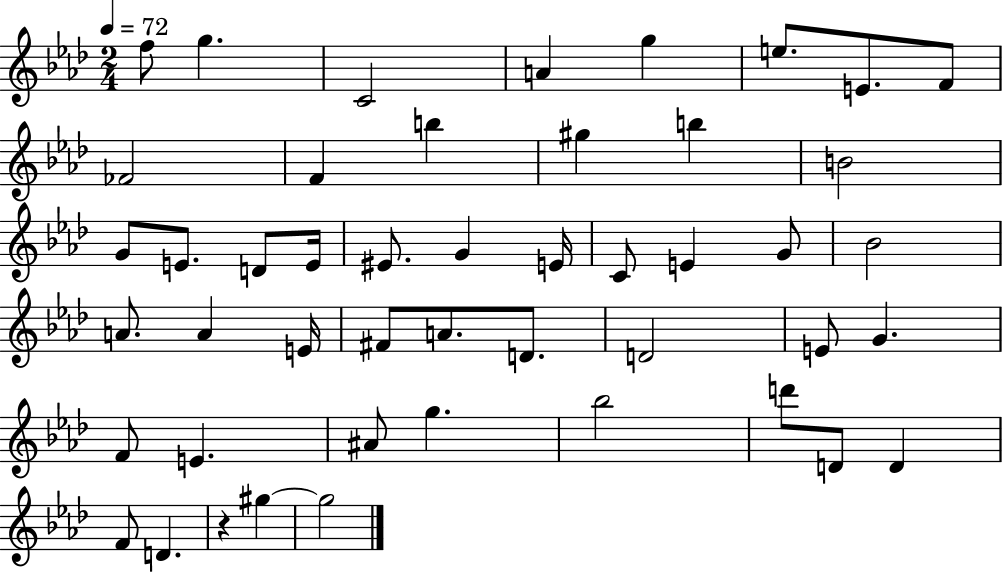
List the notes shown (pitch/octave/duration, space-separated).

F5/e G5/q. C4/h A4/q G5/q E5/e. E4/e. F4/e Fb4/h F4/q B5/q G#5/q B5/q B4/h G4/e E4/e. D4/e E4/s E#4/e. G4/q E4/s C4/e E4/q G4/e Bb4/h A4/e. A4/q E4/s F#4/e A4/e. D4/e. D4/h E4/e G4/q. F4/e E4/q. A#4/e G5/q. Bb5/h D6/e D4/e D4/q F4/e D4/q. R/q G#5/q G#5/h